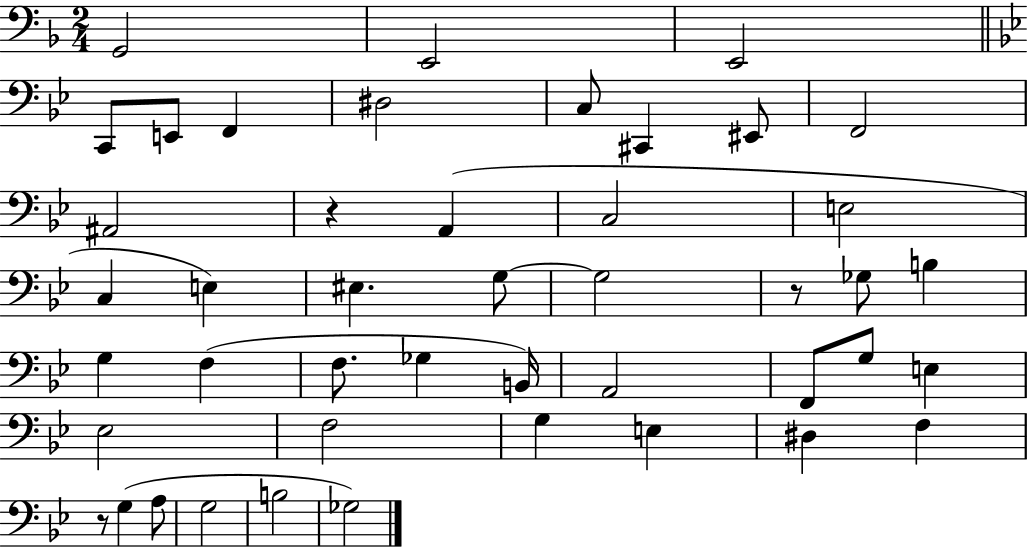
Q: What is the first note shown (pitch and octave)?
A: G2